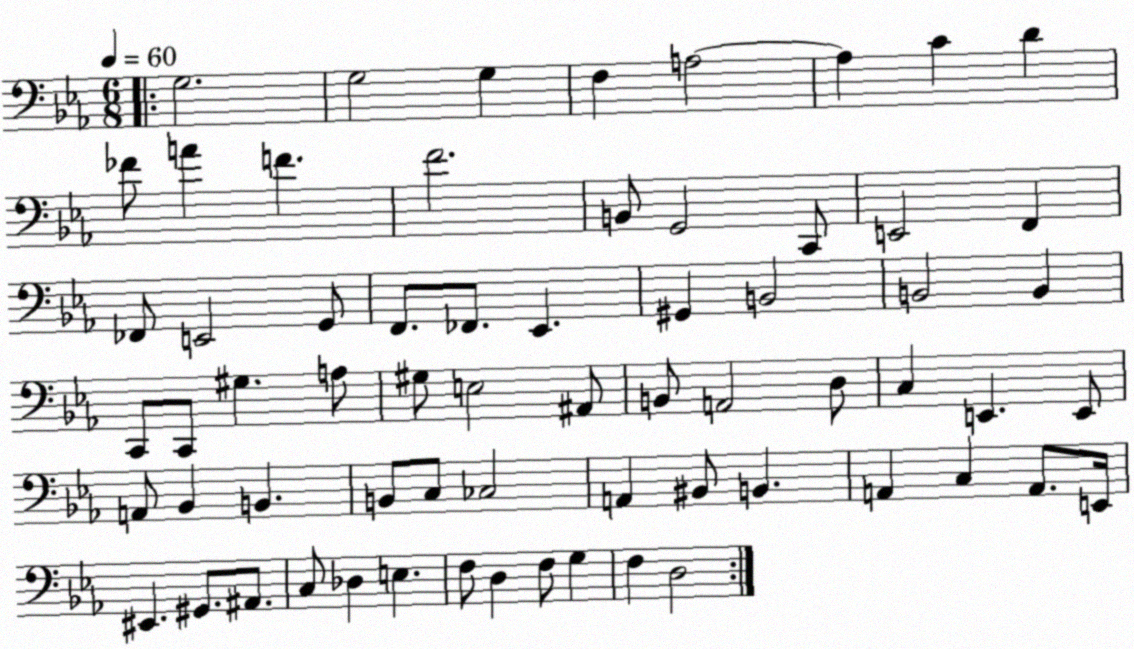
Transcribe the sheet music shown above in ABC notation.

X:1
T:
M:6/8
L:1/8
Q:1/4=60
K:Eb clef=bass
|: G,6 | G,4 G,2 | F,2 =A,4- | =A,2 C2 D2 |
_F =A2 =F3 | F6 | =B,, G,,4 C,, | =E,,4 F,,2 |
_F,, =E,,4 G,, | F,,3/2 _F,,3/2 E,,3 | ^G,,2 =B,,4 | =B,,4 =B,,2 |
C,, C,, ^G,3 =A, | ^G, =E,4 ^A,, | =B,, =A,,4 D, | C,2 =E,,3 =E,, |
=A,, B,,2 =B,,3 | =B,, C, _C,4 | =A,,2 ^B,, =B,,3 | =A,,2 C,2 =A,,3/2 =E,,/2 |
^E,,3 ^G,,3/2 ^A,,3/2 | C, _D,2 =E,3 | F, D,2 F, G,2 | F,2 D,4 :|